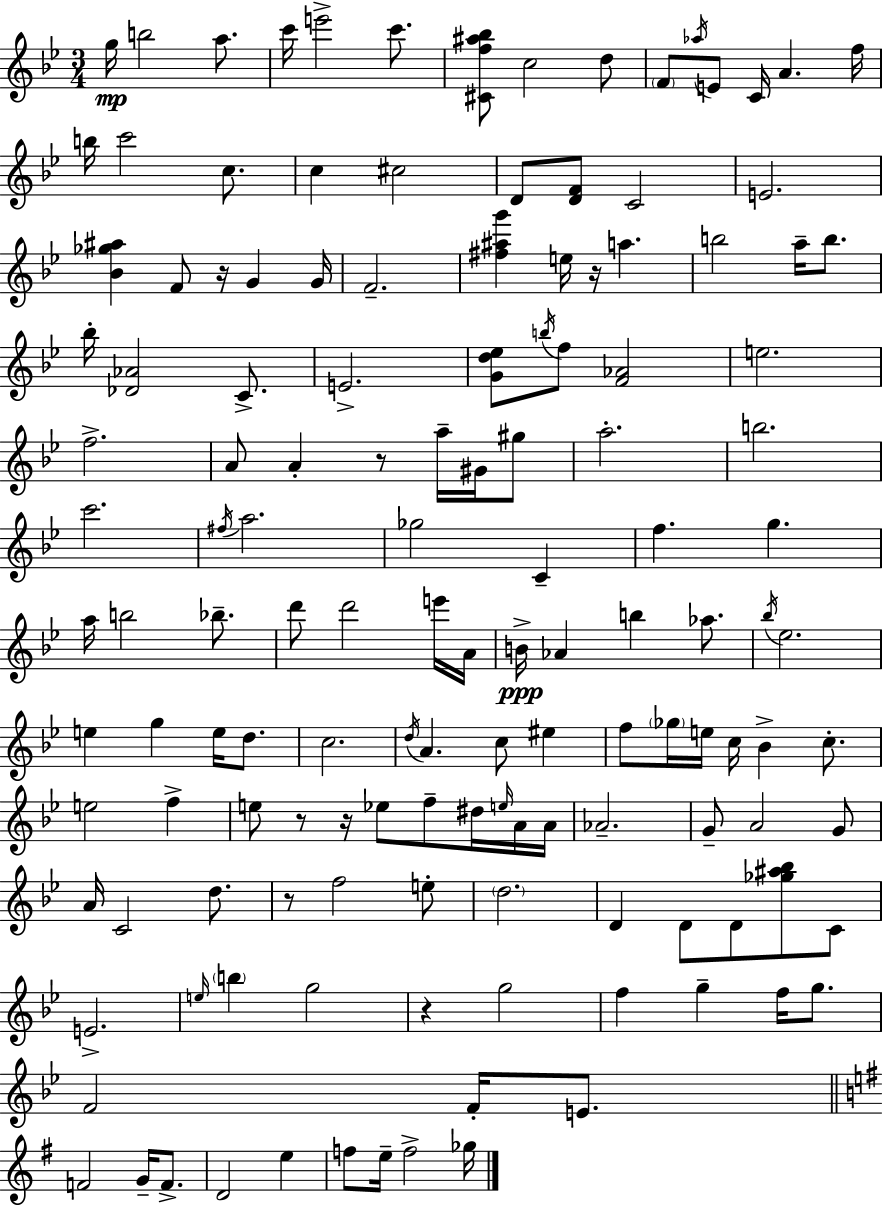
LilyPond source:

{
  \clef treble
  \numericTimeSignature
  \time 3/4
  \key bes \major
  g''16\mp b''2 a''8. | c'''16 e'''2-> c'''8. | <cis' f'' ais'' bes''>8 c''2 d''8 | \parenthesize f'8 \acciaccatura { aes''16 } e'8 c'16 a'4. f''16 | \break b''16 c'''2 c''8. | c''4 cis''2 | d'8 <d' f'>8 c'2 | e'2. | \break <bes' ges'' ais''>4 f'8 r16 g'4 g'16 | f'2.-- | <fis'' ais'' g'''>4 e''16 r16 a''4. | b''2 a''16-- b''8. | \break bes''16-. <des' aes'>2 c'8.-> | e'2.-> | <g' d'' ees''>8 \acciaccatura { b''16 } f''8 <f' aes'>2 | e''2. | \break f''2.-> | a'8 a'4-. r8 a''16-- gis'16 gis''8 | a''2.-. | b''2. | \break c'''2. | \acciaccatura { fis''16 } a''2. | ges''2 c'4-- | f''4. g''4. | \break a''16 b''2 bes''8.-- | d'''8 d'''2 e'''16 a'16 | b'16->\ppp aes'4 b''4 aes''8. | \acciaccatura { bes''16 } ees''2. | \break e''4 g''4 e''16 d''8. | c''2. | \acciaccatura { d''16 } a'4. c''8 eis''4 | f''8 \parenthesize ges''16 e''16 c''16 bes'4-> c''8.-. | \break e''2 f''4-> | e''8 r8 r16 ees''8 f''8-- dis''16 \grace { e''16 } a'16 a'16 | aes'2.-- | g'8-- a'2 g'8 | \break a'16 c'2 d''8. | r8 f''2 e''8-. | \parenthesize d''2. | d'4 d'8 d'8 <ges'' ais'' bes''>8 c'8 | \break e'2.-> | \grace { e''16 } \parenthesize b''4 g''2 | r4 g''2 | f''4 g''4-- f''16 g''8. | \break f'2 f'16-. e'8. | \bar "||" \break \key e \minor f'2 g'16-- f'8.-> | d'2 e''4 | f''8 e''16-- f''2-> ges''16 | \bar "|."
}